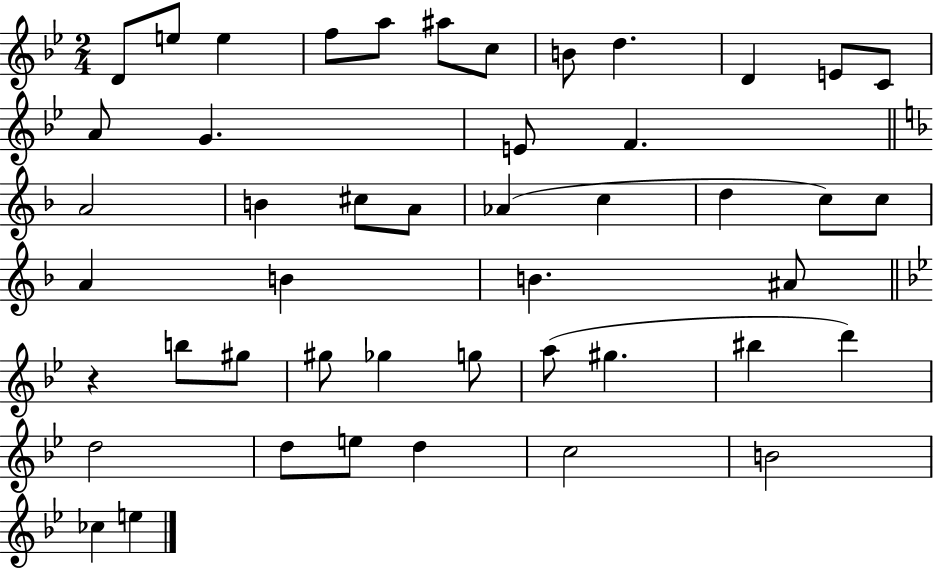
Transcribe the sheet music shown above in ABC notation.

X:1
T:
M:2/4
L:1/8
K:Bb
D =e =e2 | f a ^a c | =B d3 | D2 =E C |
A G3 | =E F3 ||
K:F
A4 | =B2 ^c A | (_A2 c2 | d2 c) c |
A2 =B2 | =B3 ^A ||
K:Bb
z2 =b ^g | ^g _g2 =g | (a ^g3 | ^b2 d'2) |
d4 | d =e d2 | c4 | =B4 |
_c2 =e2 |]